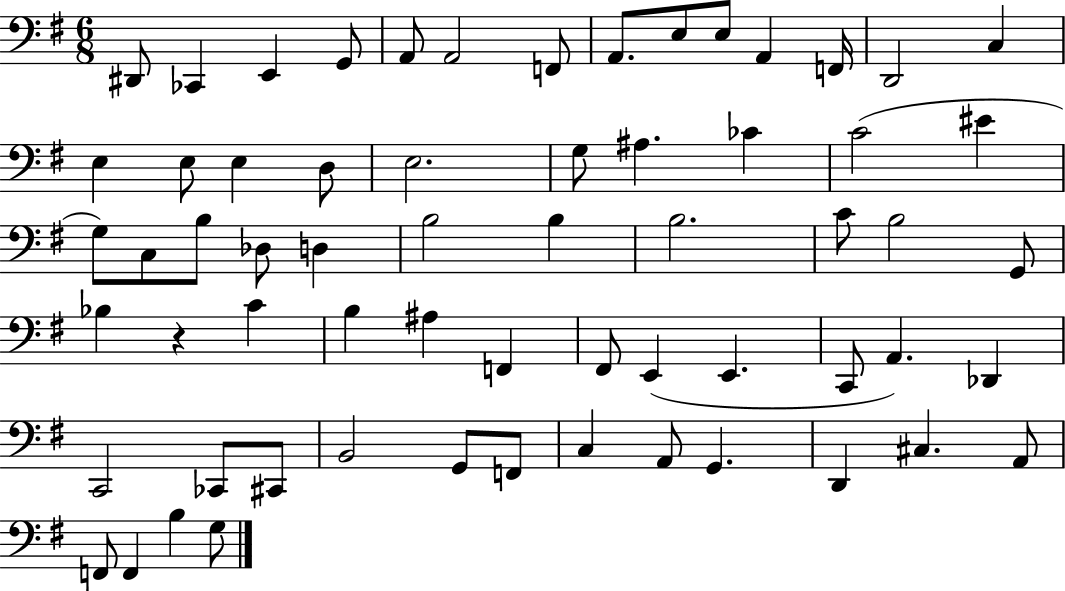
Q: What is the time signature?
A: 6/8